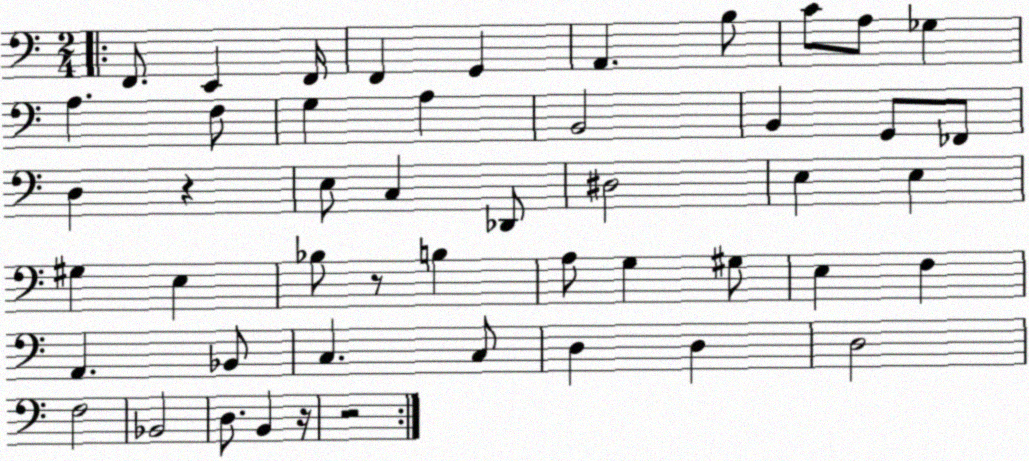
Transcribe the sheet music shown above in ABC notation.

X:1
T:
M:2/4
L:1/8
K:C clef=bass
|: F,,3/2 E,,2 F,,/2 | F,,2 G,,2 | A,,3 B, | C A, _G,2 |
A,3 F, | G,2 A,2 | B,,4 | B,,2 G,, _F,, |
D,2 z2 | E, C,2 _D,, | ^D,4 | E,2 E,2 |
^G,2 E,2 | _B, z =B,2 | A, G,2 ^G, | E,2 F,2 |
A,,3 _B,, | C,3 C, | D,2 D,2 | D,4 |
F,4 | _B,,4 | D,3/2 B,,2 z/2 | z4 :|